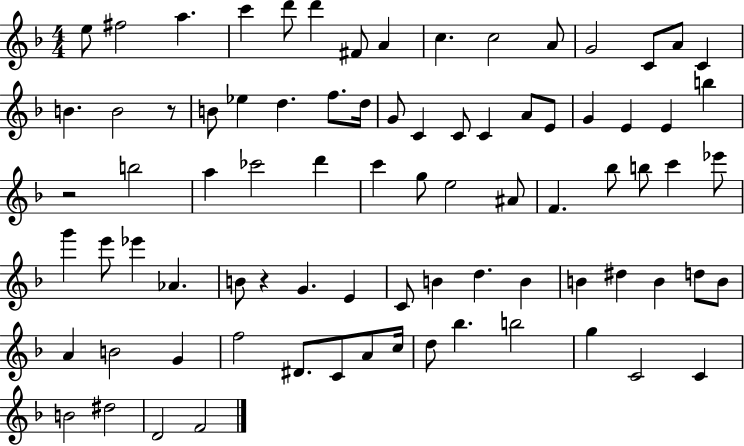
E5/e F#5/h A5/q. C6/q D6/e D6/q F#4/e A4/q C5/q. C5/h A4/e G4/h C4/e A4/e C4/q B4/q. B4/h R/e B4/e Eb5/q D5/q. F5/e. D5/s G4/e C4/q C4/e C4/q A4/e E4/e G4/q E4/q E4/q B5/q R/h B5/h A5/q Cb6/h D6/q C6/q G5/e E5/h A#4/e F4/q. Bb5/e B5/e C6/q Eb6/e G6/q E6/e Eb6/q Ab4/q. B4/e R/q G4/q. E4/q C4/e B4/q D5/q. B4/q B4/q D#5/q B4/q D5/e B4/e A4/q B4/h G4/q F5/h D#4/e. C4/e A4/e C5/s D5/e Bb5/q. B5/h G5/q C4/h C4/q B4/h D#5/h D4/h F4/h